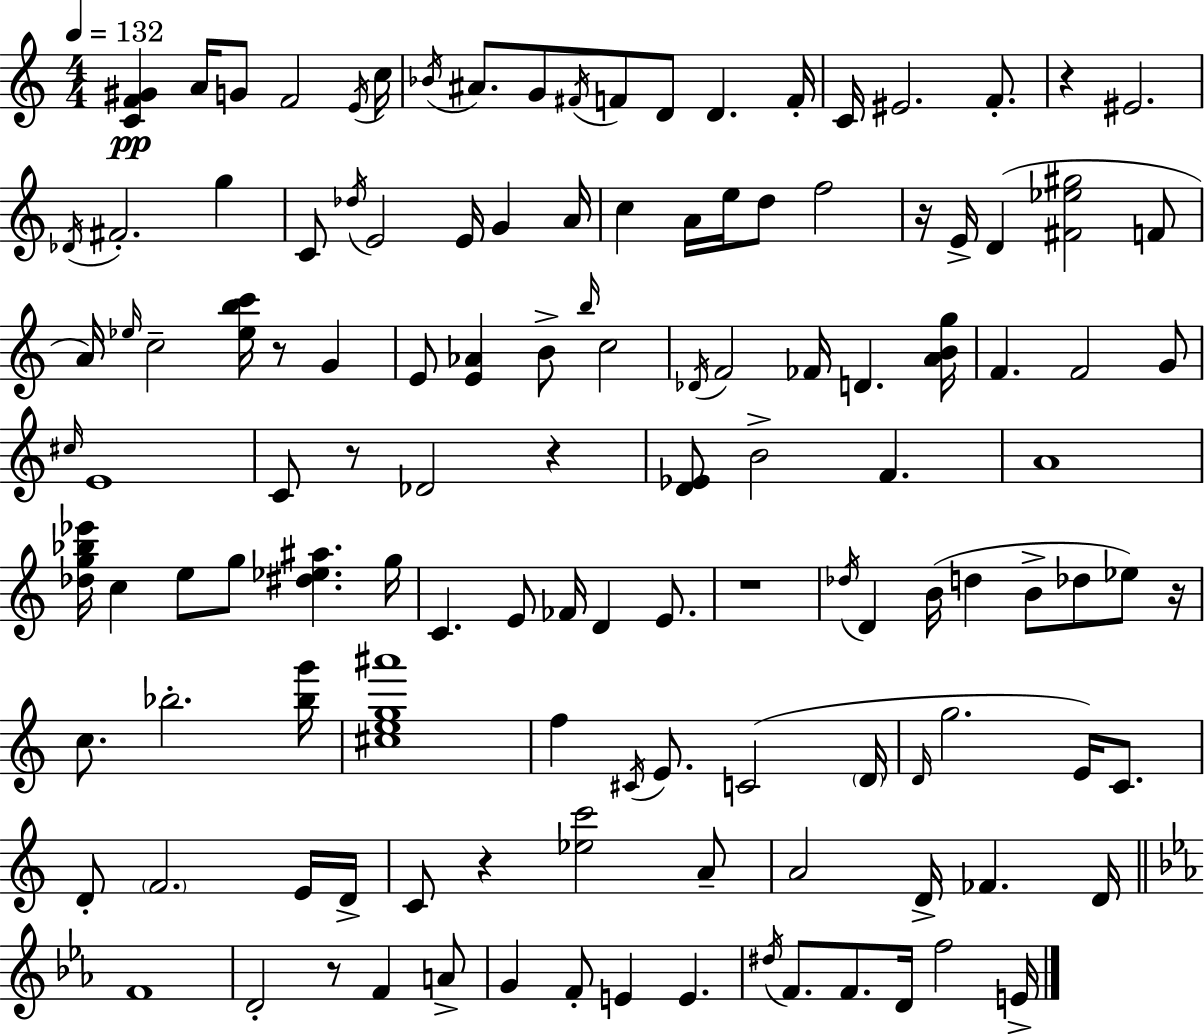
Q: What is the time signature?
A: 4/4